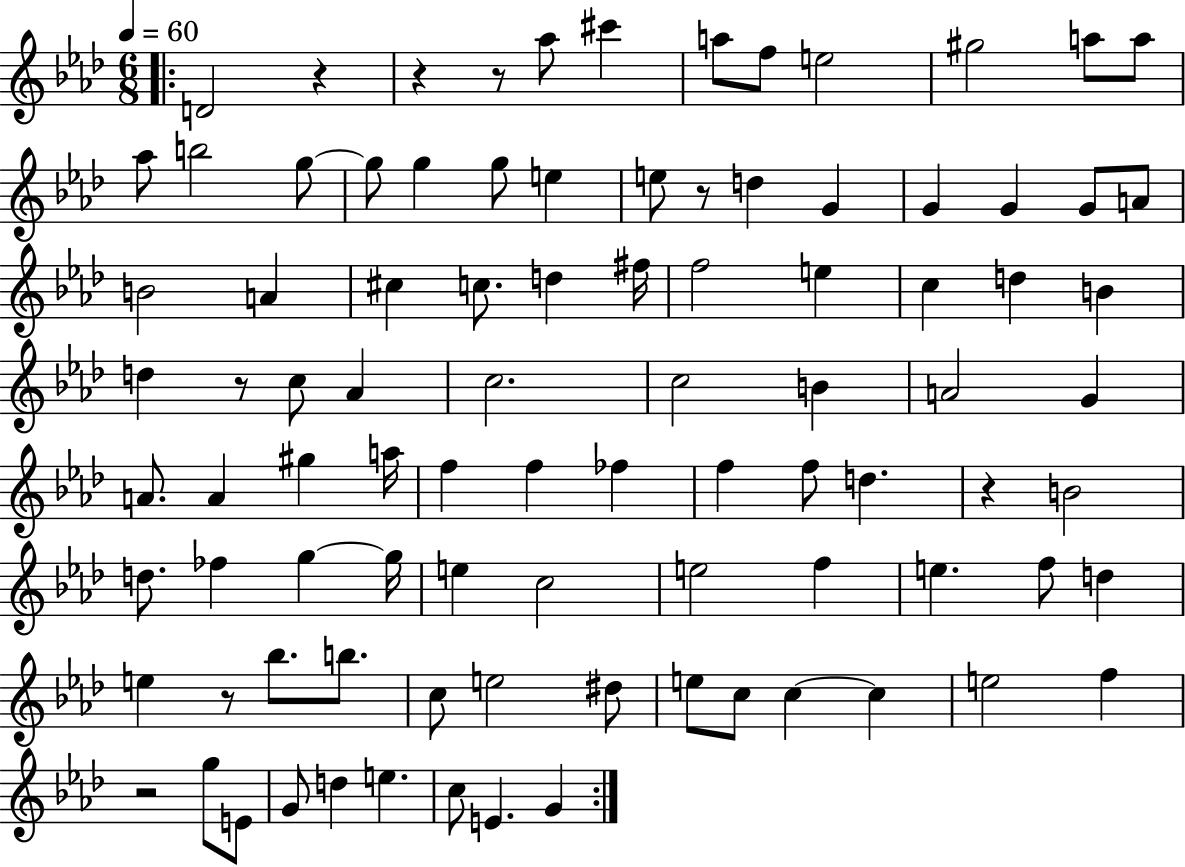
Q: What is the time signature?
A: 6/8